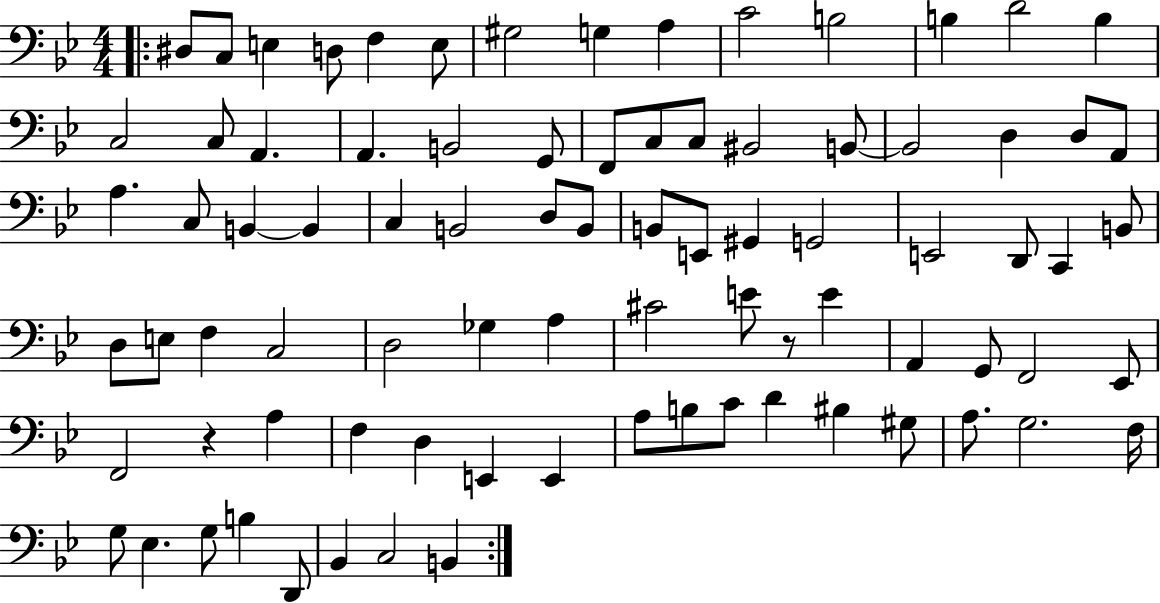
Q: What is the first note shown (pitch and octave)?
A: D#3